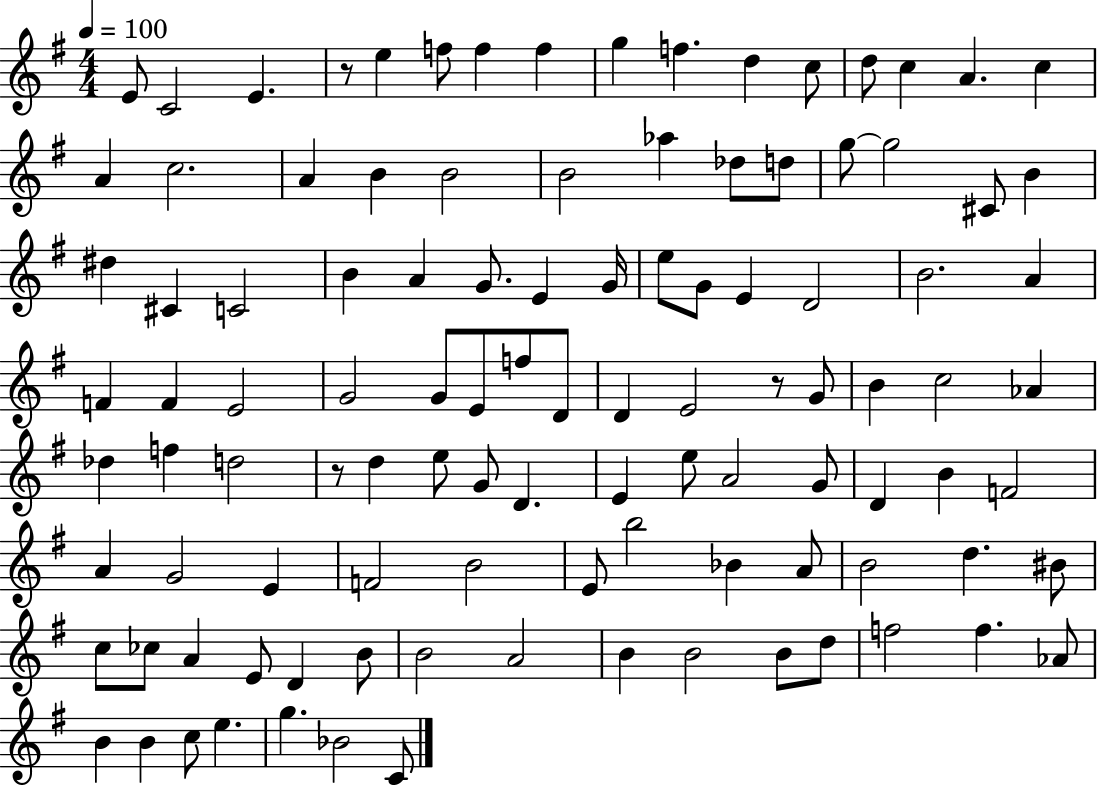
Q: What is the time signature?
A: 4/4